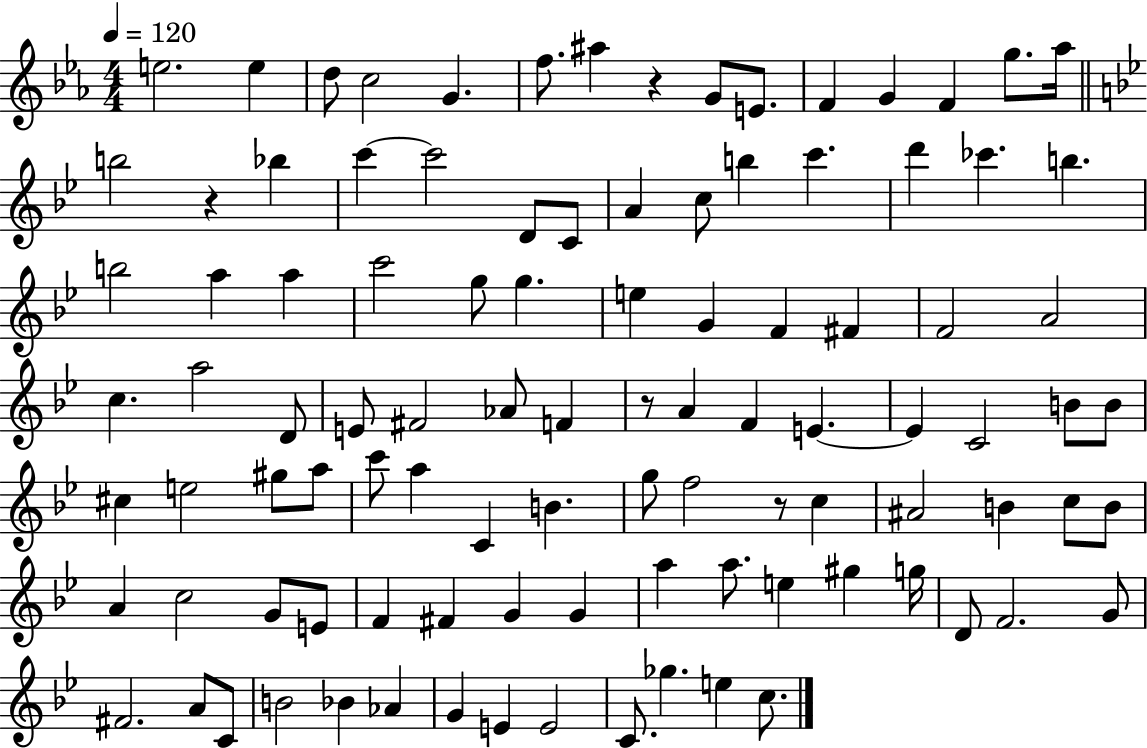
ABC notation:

X:1
T:
M:4/4
L:1/8
Q:1/4=120
K:Eb
=e6 =e2 | d c4 G3 | f3/2 ^a2 z2 G =E3/2 | F2 G2 F2 g3/2 a/2 ||
K:Gm
=b4 z2 _b2 | c'2- c'4 D C | A2 c =b2 c'3 | d'2 _c'3 =b3 |
=b4 a2 a2 | c'4 g g3 | =e2 G2 F2 ^F2 | F4 A4 |
c3 a4 D | =E ^F4 _A =F2 | z A2 F2 =E3- | =E2 C4 =B =B |
^c2 =e4 ^g a | c' a2 C2 =B3 | g f4 z c2 | ^A4 =B2 c =B |
A2 c4 G =E | F2 ^F2 G2 G2 | a2 a3/2 =e2 ^g2 =g/2 | D F6 G |
^F6 A C | =B4 _B2 _A2 | G2 =E2 =E4 | C3/2 _g3 =e2 c3/2 |]